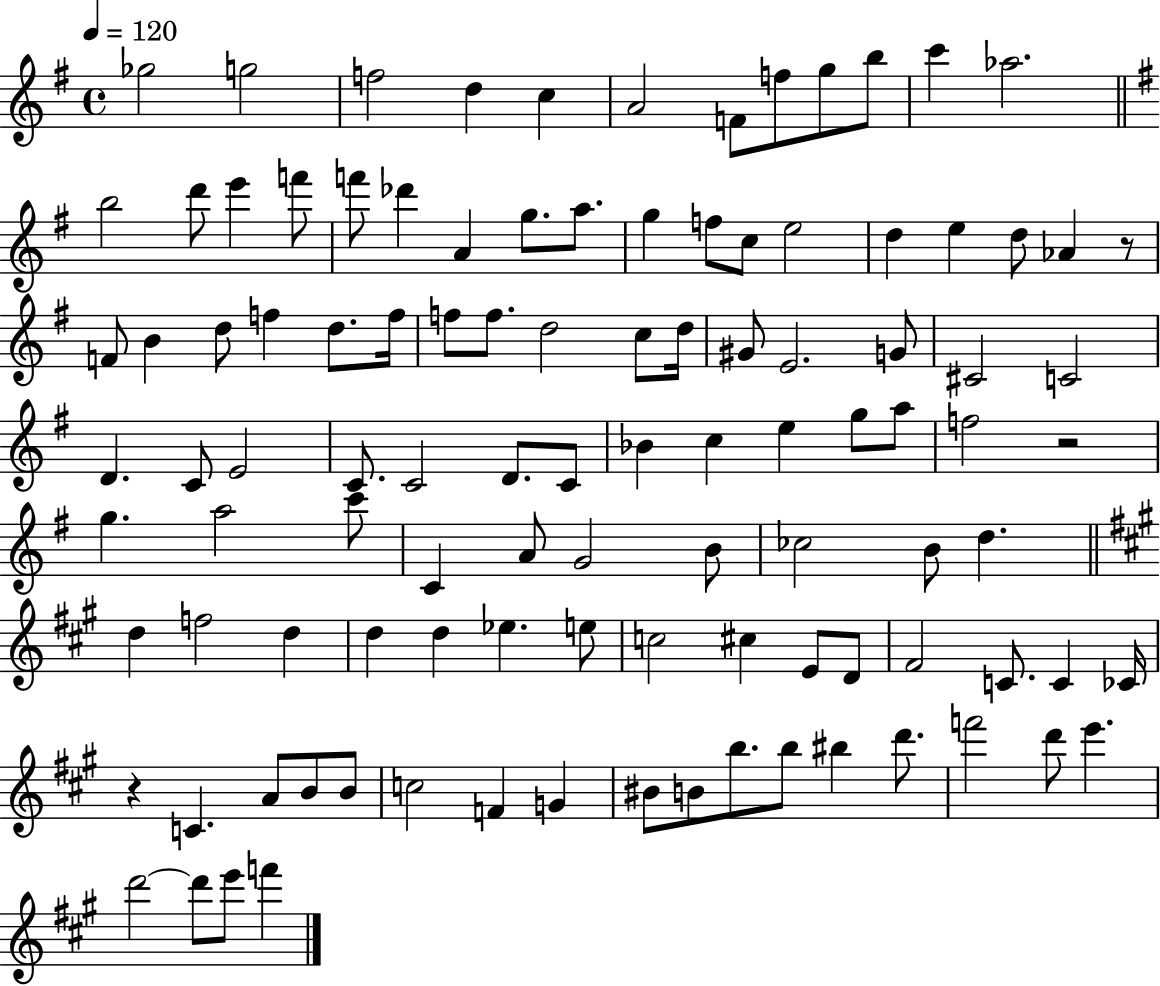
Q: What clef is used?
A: treble